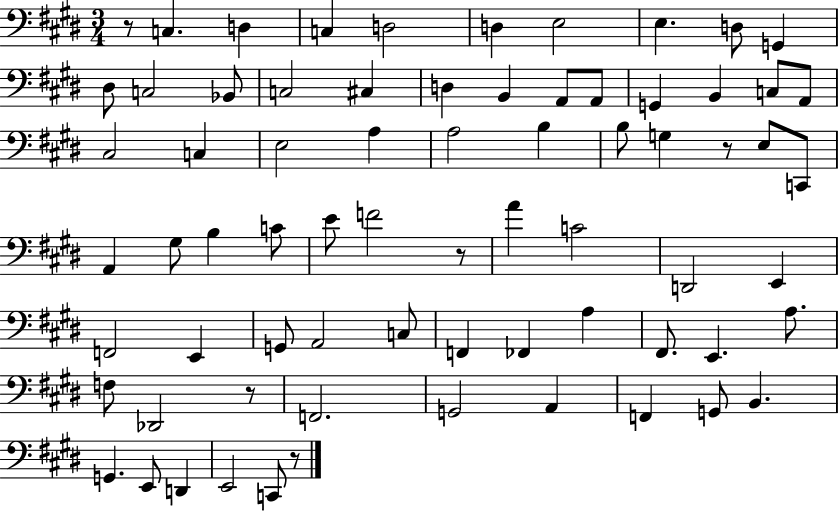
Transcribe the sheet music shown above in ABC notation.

X:1
T:
M:3/4
L:1/8
K:E clef=bass
z =C,3 =D,2 | =C,2 =D,4 | =D,2 E,4 | E,3 =D, =G,,2 |
D, =C,4 _B,, | =C,4 ^C,2 | =D,2 B,,2 A,, A,, | =G,,2 B,,2 =C, A,, |
C,4 =C,2 | E,4 A,2 | A,4 B,2 | B, =G,2 z E, =C,, |
A,,2 G, B,2 =C | E =F4 z | A2 =C4 | =D,,4 E,,2 |
=F,,4 E,,2 | =G,, A,,4 =C, | =F,,2 _F,,2 A,2 | F,,3/2 E,,3 A,3/2 |
=F, _D,,4 z | =F,,6 | =G,,4 A,,2 | =F,,2 =G,, B,,3 |
=G,,3 E,, =D,,2 | E,,4 =C,, z |]